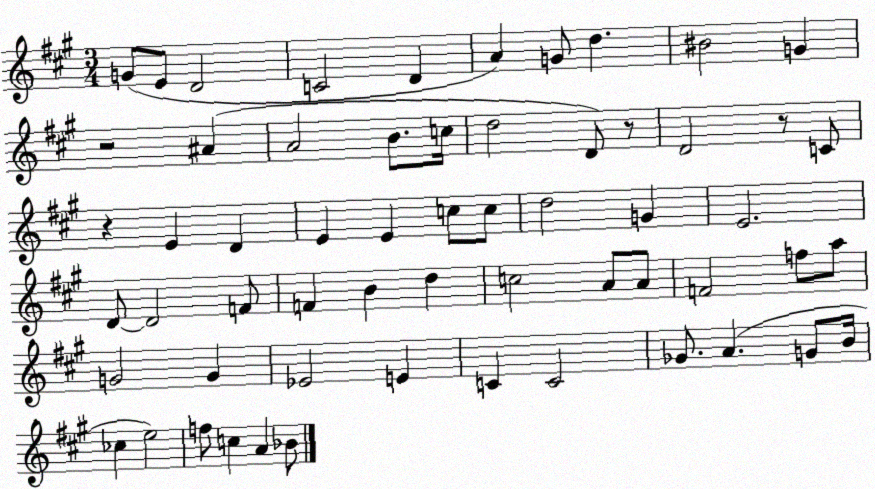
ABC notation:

X:1
T:
M:3/4
L:1/8
K:A
(=G E D4 | =C4 D2 | A2) =G d3 | ^B4 =G2 |
z4 (^A2 | A4 B3/2 =c/2 | d4 D) z | D4 z =C |
z2 E2 D2 | E2 E2 =c =c | d4 =G2 | E6 |
D- D4 =F | =F2 B2 d2 | =c4 A A | =F4 =f a |
=G4 =G2 | _E4 =E2 | =C2 =C4 | _G3/2 (A3 =G B/2 |
_c2 e4) | =f =c2 A2 _B |]